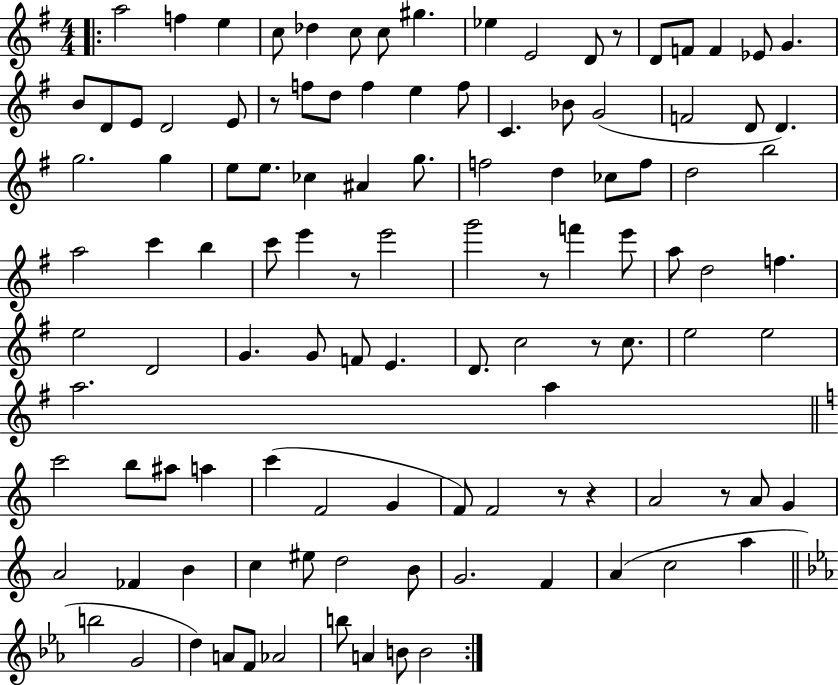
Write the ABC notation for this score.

X:1
T:
M:4/4
L:1/8
K:G
|: a4 =f2 e2 | c _d2 c c ^g3 | _e2 =E4 D z | D =F =F2 _E G3 |
B D E D4 E | z =f d =f2 e2 =f | C3 _B (G4 | =F4 D D3) |
g6 g2 | e e3/2 _c2 ^A2 g3/2 | =f4 d2 _c =f | d4 b4 |
a4 c'2 b2 | c' e'2 z e'4 | g'4 z =f'2 e' | a d4 =f3 |
e4 D4 | G3 G =F E3 | D3/2 c4 z c3/2 | e4 e4 |
a6 a2 ||
K:C
c'4 b ^a =a2 | (c'2 F4 G2 | F) F4 z z2 | A4 z A G2 |
A4 _F2 B2 | c2 ^e d4 B | G6 F2 | (A2 c4 a2 ||
K:Cm
=b4 G4 | d2) =A F _A4 | =b =A2 =B =B4 :|